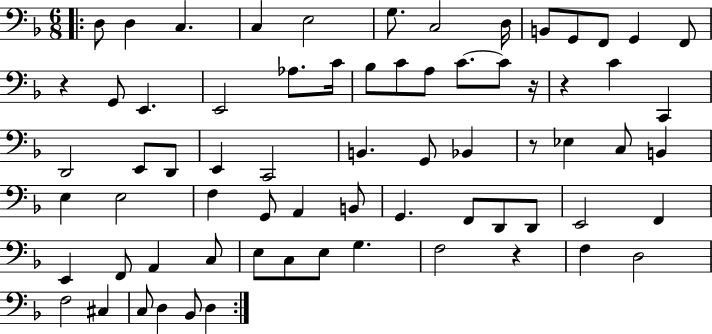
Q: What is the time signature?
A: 6/8